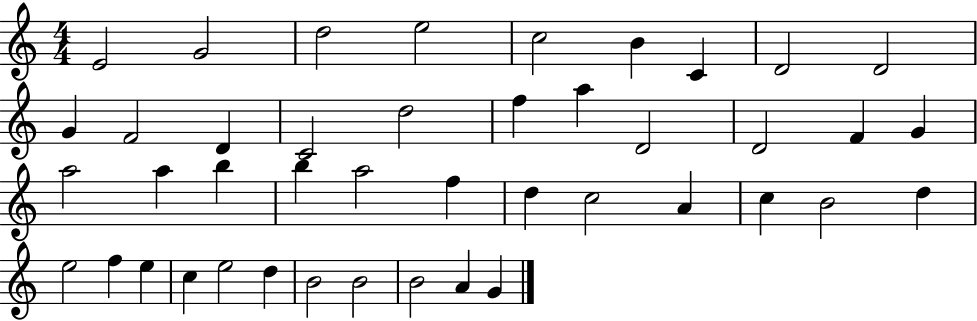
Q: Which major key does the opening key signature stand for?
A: C major